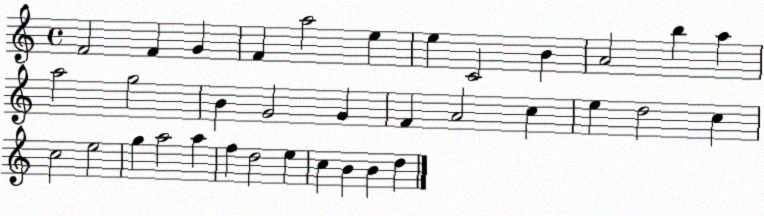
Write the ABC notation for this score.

X:1
T:
M:C
L:1/8
K:C
F4 F2 G2 | F2 a4 e2 | e2 C4 B2 | A4 b2 a2 |
a4 g4 | B2 G4 G2 | F2 A4 c2 | e2 d4 c2 |
c4 e4 | g2 a4 a2 | f2 d4 e2 | c2 B2 B2 d2 |]